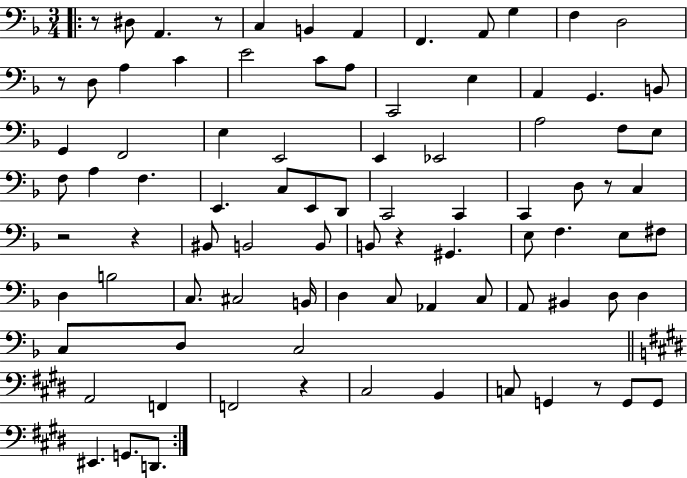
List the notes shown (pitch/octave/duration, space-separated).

R/e D#3/e A2/q. R/e C3/q B2/q A2/q F2/q. A2/e G3/q F3/q D3/h R/e D3/e A3/q C4/q E4/h C4/e A3/e C2/h E3/q A2/q G2/q. B2/e G2/q F2/h E3/q E2/h E2/q Eb2/h A3/h F3/e E3/e F3/e A3/q F3/q. E2/q. C3/e E2/e D2/e C2/h C2/q C2/q D3/e R/e C3/q R/h R/q B#2/e B2/h B2/e B2/e R/q G#2/q. E3/e F3/q. E3/e F#3/e D3/q B3/h C3/e. C#3/h B2/s D3/q C3/e Ab2/q C3/e A2/e B#2/q D3/e D3/q C3/e D3/e C3/h A2/h F2/q F2/h R/q C#3/h B2/q C3/e G2/q R/e G2/e G2/e E#2/q. G2/e. D2/e.